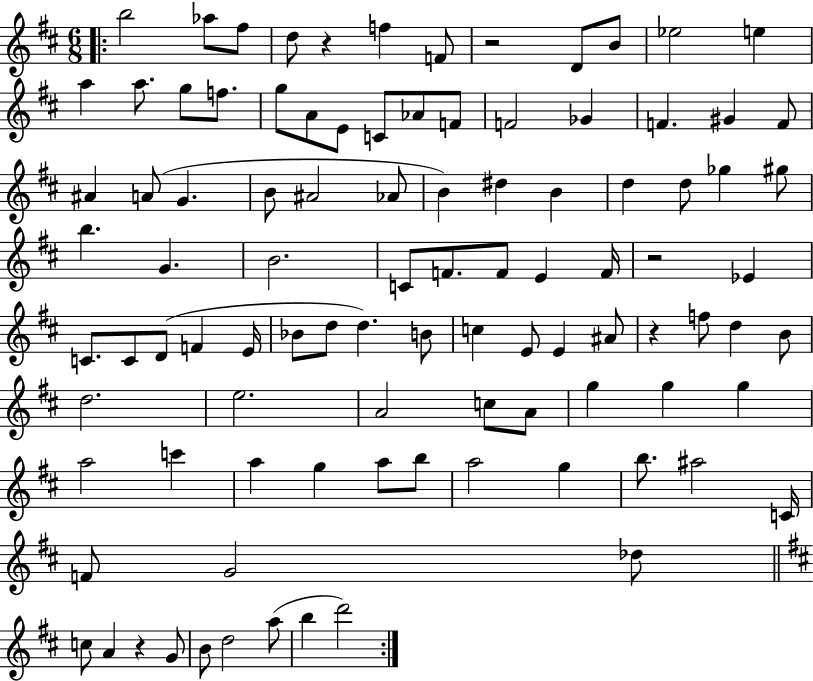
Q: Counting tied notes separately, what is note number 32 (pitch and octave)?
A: B4